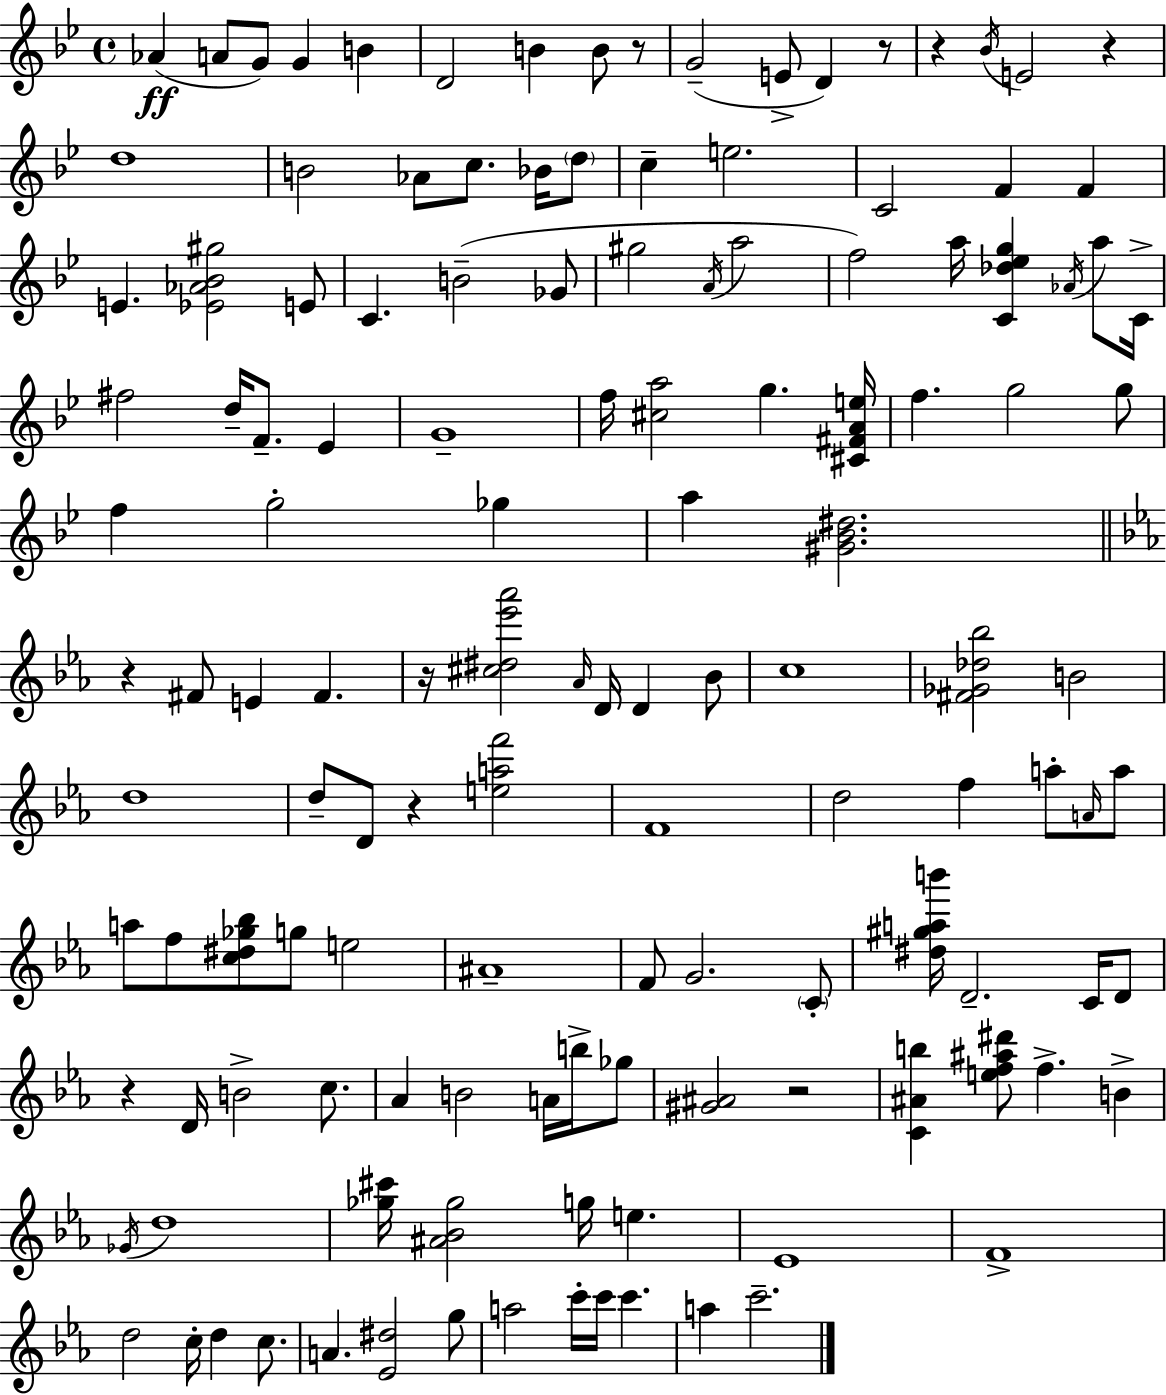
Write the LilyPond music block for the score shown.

{
  \clef treble
  \time 4/4
  \defaultTimeSignature
  \key bes \major
  aes'4(\ff a'8 g'8) g'4 b'4 | d'2 b'4 b'8 r8 | g'2--( e'8-> d'4) r8 | r4 \acciaccatura { bes'16 } e'2 r4 | \break d''1 | b'2 aes'8 c''8. bes'16 \parenthesize d''8 | c''4-- e''2. | c'2 f'4 f'4 | \break e'4. <ees' aes' bes' gis''>2 e'8 | c'4. b'2--( ges'8 | gis''2 \acciaccatura { a'16 } a''2 | f''2) a''16 <c' des'' ees'' g''>4 \acciaccatura { aes'16 } a''8 c'16-> | \break fis''2 d''16-- f'8.-- ees'4 | g'1-- | f''16 <cis'' a''>2 g''4. <cis' fis' a' e''>16 | f''4. g''2 g''8 | \break f''4 g''2-. ges''4 | a''4 <gis' bes' dis''>2. | \bar "||" \break \key ees \major r4 fis'8 e'4 fis'4. | r16 <cis'' dis'' ees''' aes'''>2 \grace { aes'16 } d'16 d'4 bes'8 | c''1 | <fis' ges' des'' bes''>2 b'2 | \break d''1 | d''8-- d'8 r4 <e'' a'' f'''>2 | f'1 | d''2 f''4 a''8-. \grace { a'16 } a''8 | \break a''8 f''8 <c'' dis'' ges'' bes''>8 g''8 e''2 | ais'1-- | f'8 g'2. \parenthesize c'8-. | <dis'' gis'' a'' b'''>16 d'2.-- c'16 d'8 | \break r4 d'16 b'2-> c''8. | aes'4 b'2 a'16 b''16-> ges''8 | <gis' ais'>2 r2 | <c' ais' b''>4 <e'' f'' ais'' dis'''>8 f''4.-> b'4-> | \break \acciaccatura { ges'16 } d''1 | <ges'' cis'''>16 <ais' bes' ges''>2 g''16 e''4. | ees'1 | f'1-> | \break d''2 c''16-. d''4 c''8. | a'4. <ees' dis''>2 g''8 | a''2 c'''16-. c'''16 c'''4. | a''4 c'''2.-- | \break \bar "|."
}